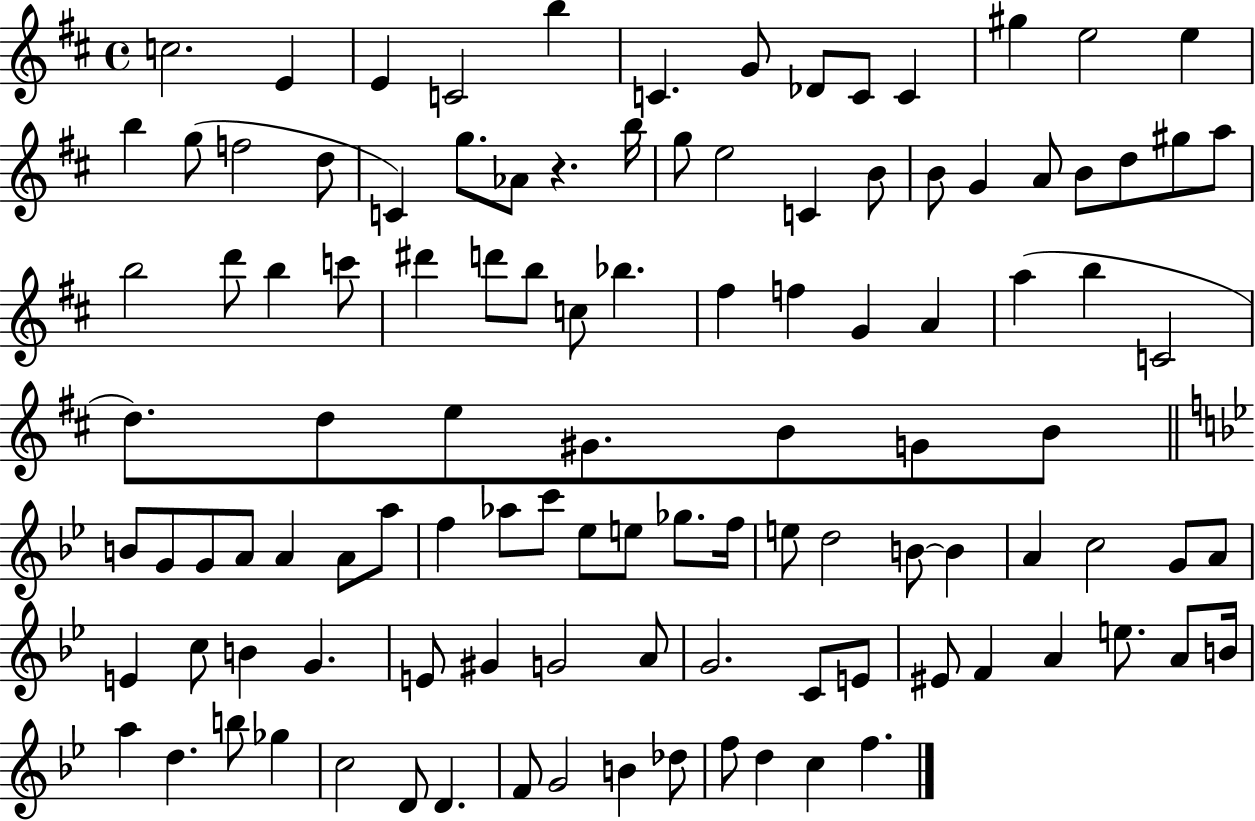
{
  \clef treble
  \time 4/4
  \defaultTimeSignature
  \key d \major
  c''2. e'4 | e'4 c'2 b''4 | c'4. g'8 des'8 c'8 c'4 | gis''4 e''2 e''4 | \break b''4 g''8( f''2 d''8 | c'4) g''8. aes'8 r4. b''16 | g''8 e''2 c'4 b'8 | b'8 g'4 a'8 b'8 d''8 gis''8 a''8 | \break b''2 d'''8 b''4 c'''8 | dis'''4 d'''8 b''8 c''8 bes''4. | fis''4 f''4 g'4 a'4 | a''4( b''4 c'2 | \break d''8.) d''8 e''8 gis'8. b'8 g'8 b'8 | \bar "||" \break \key bes \major b'8 g'8 g'8 a'8 a'4 a'8 a''8 | f''4 aes''8 c'''8 ees''8 e''8 ges''8. f''16 | e''8 d''2 b'8~ b'4 | a'4 c''2 g'8 a'8 | \break e'4 c''8 b'4 g'4. | e'8 gis'4 g'2 a'8 | g'2. c'8 e'8 | eis'8 f'4 a'4 e''8. a'8 b'16 | \break a''4 d''4. b''8 ges''4 | c''2 d'8 d'4. | f'8 g'2 b'4 des''8 | f''8 d''4 c''4 f''4. | \break \bar "|."
}